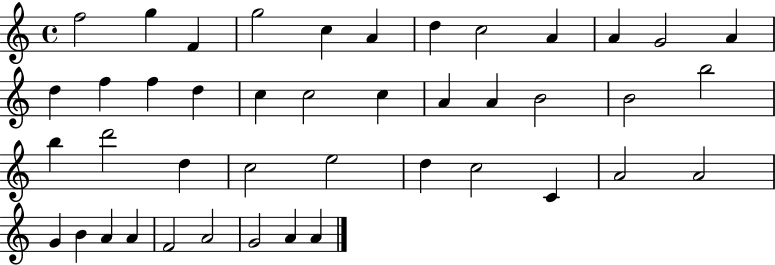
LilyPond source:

{
  \clef treble
  \time 4/4
  \defaultTimeSignature
  \key c \major
  f''2 g''4 f'4 | g''2 c''4 a'4 | d''4 c''2 a'4 | a'4 g'2 a'4 | \break d''4 f''4 f''4 d''4 | c''4 c''2 c''4 | a'4 a'4 b'2 | b'2 b''2 | \break b''4 d'''2 d''4 | c''2 e''2 | d''4 c''2 c'4 | a'2 a'2 | \break g'4 b'4 a'4 a'4 | f'2 a'2 | g'2 a'4 a'4 | \bar "|."
}